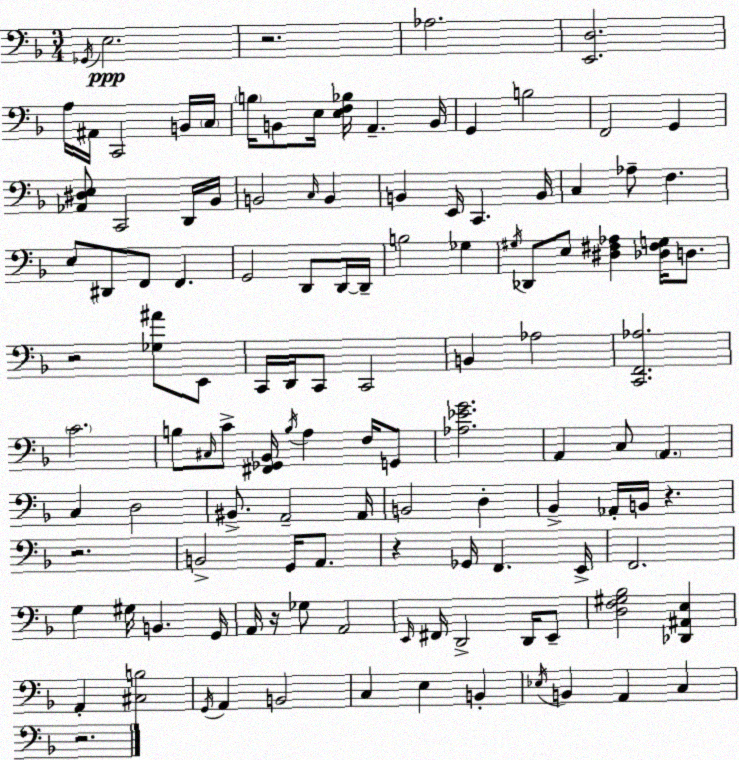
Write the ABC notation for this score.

X:1
T:
M:3/4
L:1/8
K:F clef=bass
{/_G,,/2} !ppp!E,6 | z6 | _A,6 | [E,,D,]6 |
A,/2 ^A,,/2 C,,4 =B,,/2 C,/2 | =B,/2 =B,, E,/2 [E,F,_B,]/2 !tenuto!A,,3 =B,,/2 | G,,2 =B,4 | F,,4 G,,2 |
[_A,,^D,E,] C,,4 =D,,/2 B,,/2 | =B,,4 {C,/2} =B,,2 | =B,,2 E,,/2 C,,3 =B,,/2 | C,2 !tenuto!_A, F,3 |
E, ^D,, F,, F,,3 | G,,4 D,, D,,/2- !tenuto!D,,/2 | =B,4 _G,2 | {/^G,/2} _D,, E, [^D,^F,_A,]2 [_D,^F,=G,]/2 =D,3/2 |
z4 [_G,^A] E,, | C,,/2 D,,/2 C,, C,,4 | =B,,2 _A,4 | [C,,F,,_A,]6 |
C6 | =B, {^C,/2} !accent!=C [^F,,_G,,_B,,]/2 {/=B,/2} A,2 =F,/2 =G,, | [_A,_EG]6 | A,,2 C, A,,3 |
C,2 D,4 | !accent!^B,,3/2 !tenuto!A,,4 A,,/2 | =B,,4 .D,2 | !accent!B,,2 ._A,,/2 =B,,/2 z3 |
z6 | !accent!=B,,4 G,,/2 A,,3/2 | z2 _G,,/2 F,,3 !accent!E,,/2 | F,,6 |
G,2 ^G,/2 =B,,3 =G,,/2 | A,,/2 z/2 _G, A,,4 | {E,,/2} ^F,,/2 !accent!D,,4 D,,/2 !tenuto!E,, | [D,F,^G,B,]4 [_D,,^A,,E,]2 |
.A,,2 [^C,=B,]4 | {/G,,/2} A,,2 =B,,4 | C,2 E,2 .=B,,2 | {/_E,/2} =B,,2 A,,2 C,2 |
z6 |]